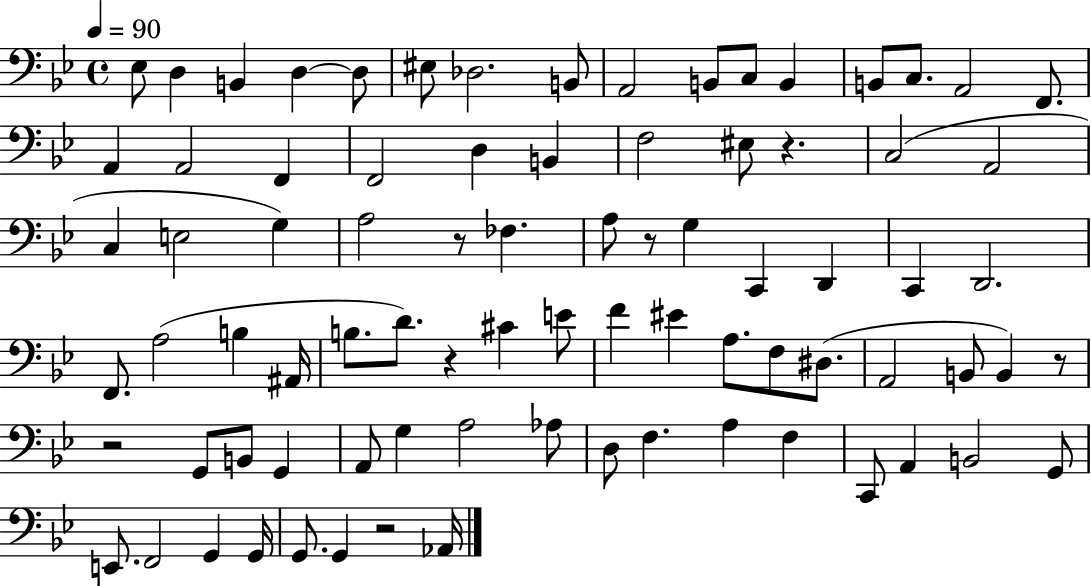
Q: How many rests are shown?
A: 7